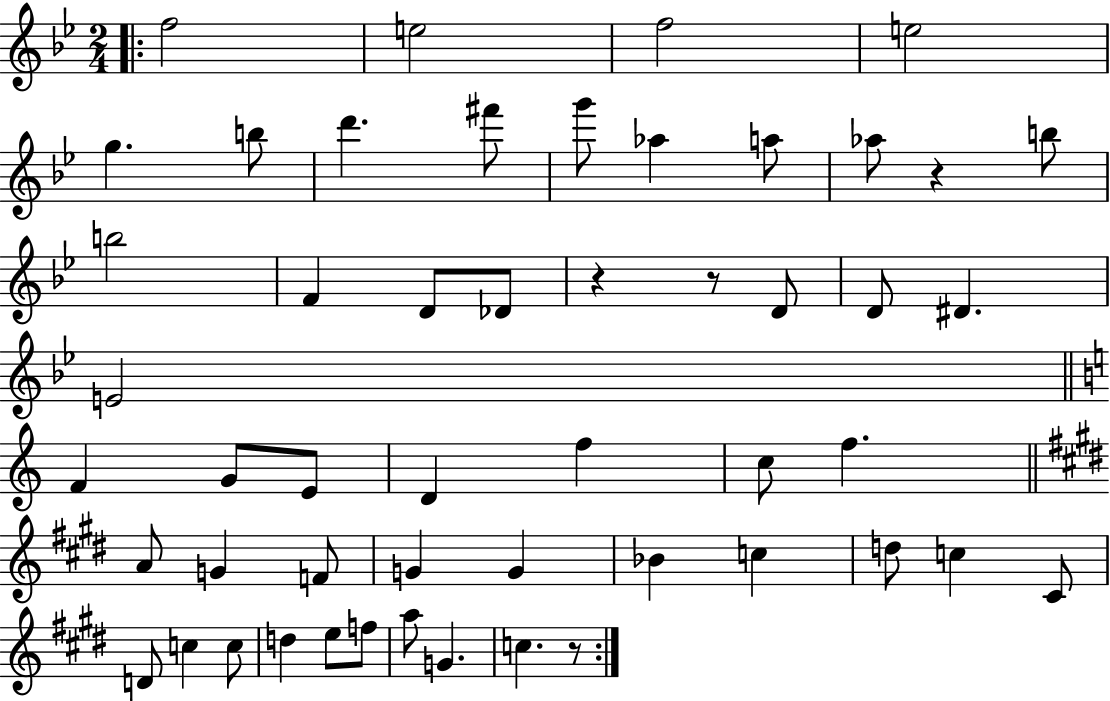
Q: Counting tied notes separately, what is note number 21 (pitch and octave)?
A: E4